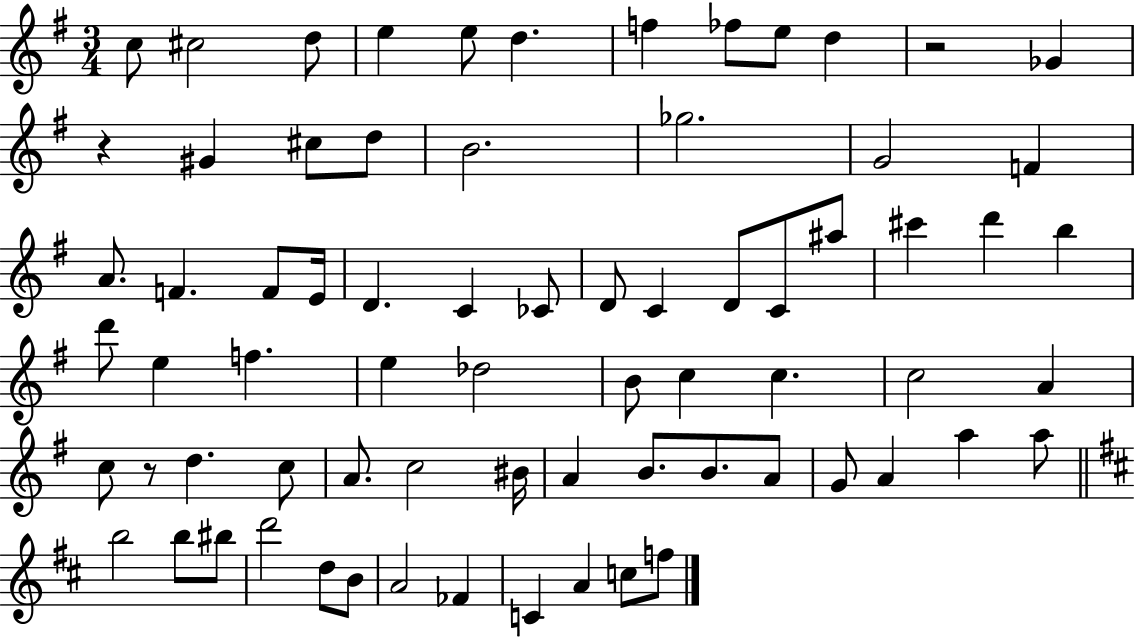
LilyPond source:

{
  \clef treble
  \numericTimeSignature
  \time 3/4
  \key g \major
  c''8 cis''2 d''8 | e''4 e''8 d''4. | f''4 fes''8 e''8 d''4 | r2 ges'4 | \break r4 gis'4 cis''8 d''8 | b'2. | ges''2. | g'2 f'4 | \break a'8. f'4. f'8 e'16 | d'4. c'4 ces'8 | d'8 c'4 d'8 c'8 ais''8 | cis'''4 d'''4 b''4 | \break d'''8 e''4 f''4. | e''4 des''2 | b'8 c''4 c''4. | c''2 a'4 | \break c''8 r8 d''4. c''8 | a'8. c''2 bis'16 | a'4 b'8. b'8. a'8 | g'8 a'4 a''4 a''8 | \break \bar "||" \break \key d \major b''2 b''8 bis''8 | d'''2 d''8 b'8 | a'2 fes'4 | c'4 a'4 c''8 f''8 | \break \bar "|."
}